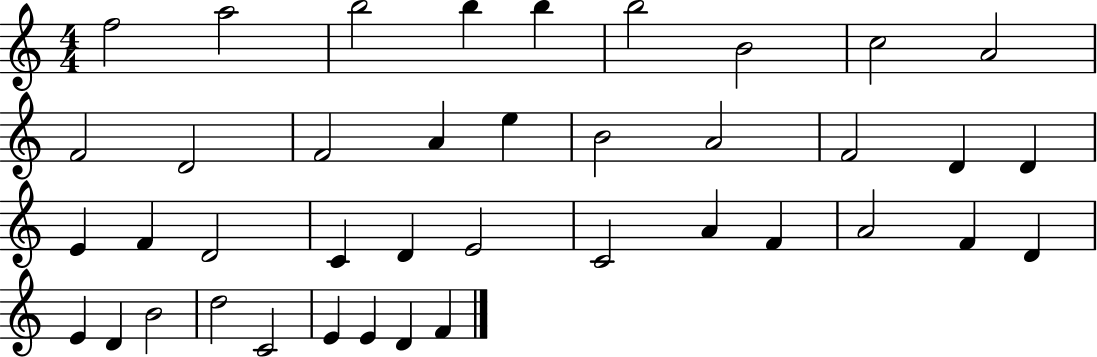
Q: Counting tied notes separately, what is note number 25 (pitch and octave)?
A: E4